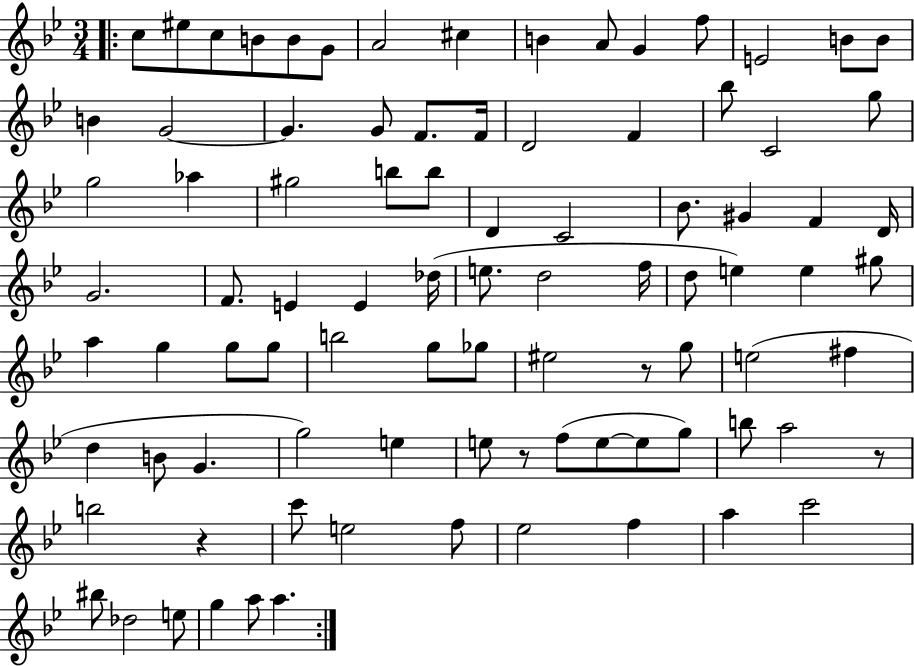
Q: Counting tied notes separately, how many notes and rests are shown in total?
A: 90